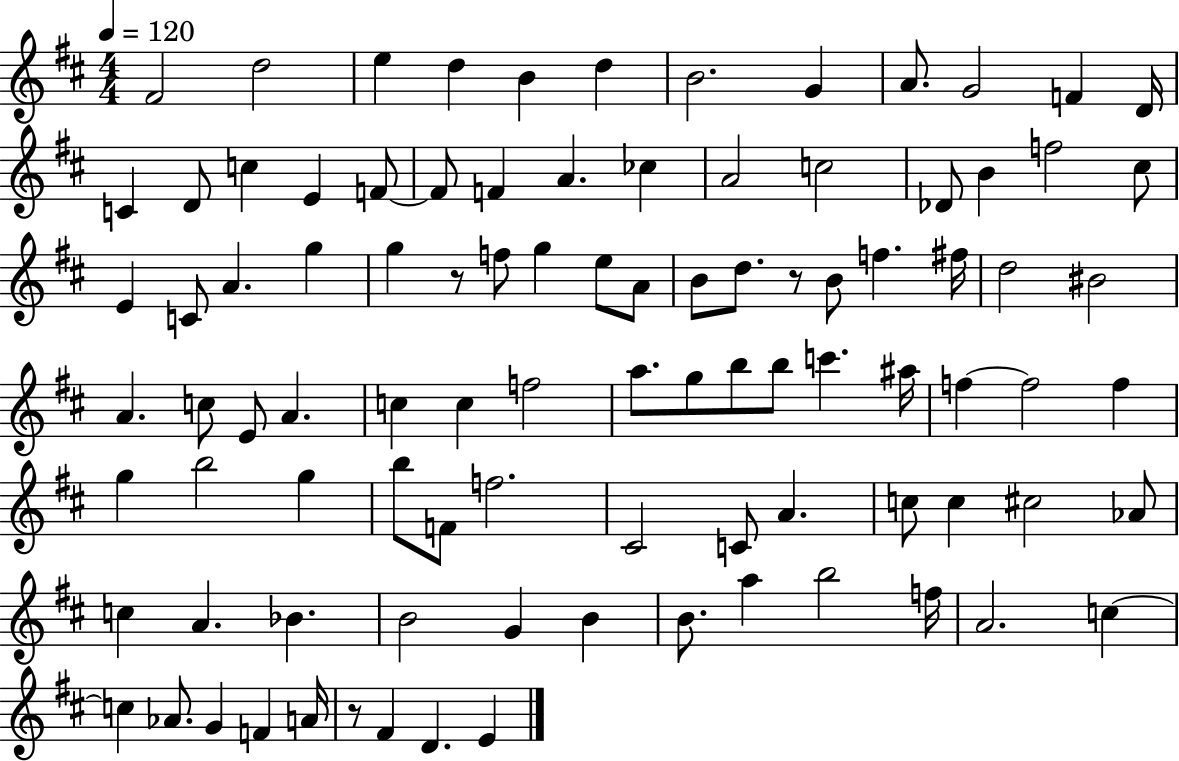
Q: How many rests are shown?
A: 3